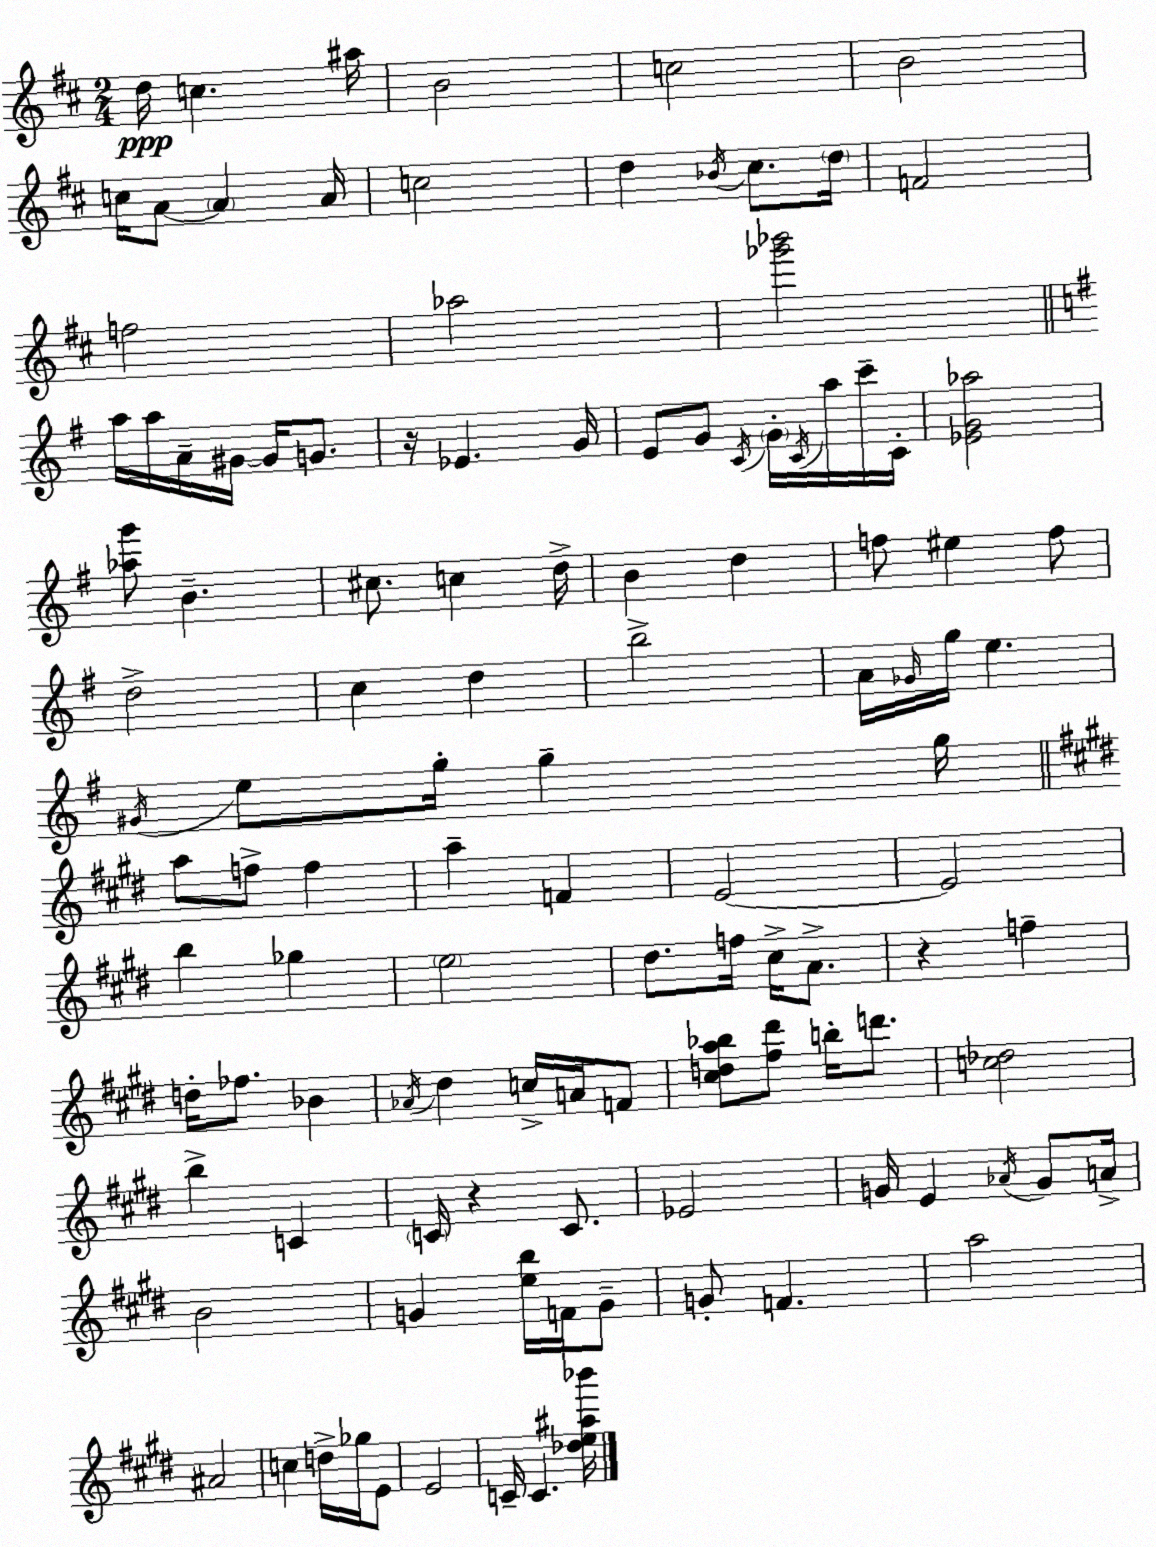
X:1
T:
M:2/4
L:1/8
K:D
!ppp!d/2 =c3 ^a/2 | B4 | =c4 | B4 |
=c/2 A- A2 A/2 | =c4 | d2 {/_B/2} c3/2 d/2 | =F4 |
=f4 | _a4 | [_g'_b']4 ||
K:G
a/2 a/2 !tenuto!A/2 ^G/2- ^G/2 =G3/2 | z/2 _E3 G/2 | E G {/C/2} .G/2 {/C/2} a/2 !tenuto!c'/2 .C/2 | [_EG_a]4 |
[_ag'] !tenuto!B3 | ^c3/2 =c2 !accent!d/2 | B2 d2 | =f ^e2 =f |
!accent!d4 | c2 d2 | !accent!b4 | A/2 {_G/2} =g/2 e3 |
{/^G/2} e .=g/2 !tenuto!=g2 =g/2 ||
K:E
a !accent!=f =f2 | !tenuto!a2 =F2 | E4- | E4 |
b2 _g2 | e4 | d3/2 =f/2 !accent!c/2 !accent!A3/2 | z2 !tenuto!=f2 |
.=d/2 _f3/2 _B2 | {/_A/2} d2 !accent!=c/2 =A/2 =F | [c=da_b] [f^d'] .=b/2 =d'3/2 | [=c_d]4 |
!accent!b2 =C2 | =C/2 z2 =C3/2 | _E4 | =G/2 E2 {/_A/2} =G !accent!=A/2 |
B4 | =G2 [eb]/2 =F/2 !tenuto!=G | .=G =F3 | a4 |
^A4 | =c2 !accent!=d/2 _g/2 E | E4 | !tenuto!=C/2 =C3 [_de^a_b']/2 |]